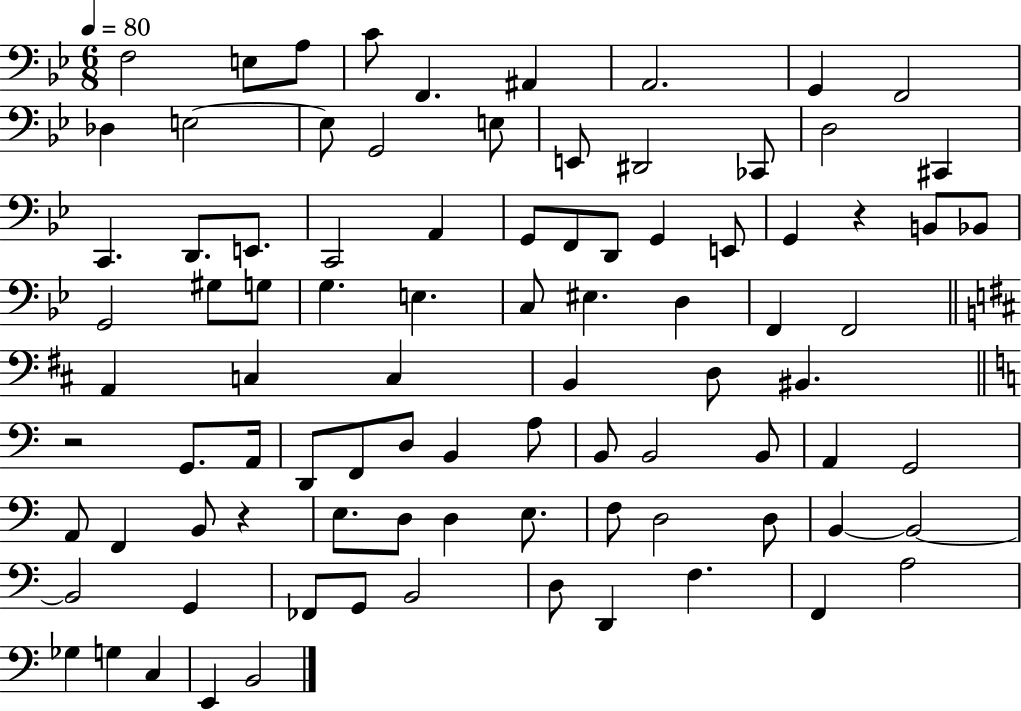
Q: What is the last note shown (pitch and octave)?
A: B2